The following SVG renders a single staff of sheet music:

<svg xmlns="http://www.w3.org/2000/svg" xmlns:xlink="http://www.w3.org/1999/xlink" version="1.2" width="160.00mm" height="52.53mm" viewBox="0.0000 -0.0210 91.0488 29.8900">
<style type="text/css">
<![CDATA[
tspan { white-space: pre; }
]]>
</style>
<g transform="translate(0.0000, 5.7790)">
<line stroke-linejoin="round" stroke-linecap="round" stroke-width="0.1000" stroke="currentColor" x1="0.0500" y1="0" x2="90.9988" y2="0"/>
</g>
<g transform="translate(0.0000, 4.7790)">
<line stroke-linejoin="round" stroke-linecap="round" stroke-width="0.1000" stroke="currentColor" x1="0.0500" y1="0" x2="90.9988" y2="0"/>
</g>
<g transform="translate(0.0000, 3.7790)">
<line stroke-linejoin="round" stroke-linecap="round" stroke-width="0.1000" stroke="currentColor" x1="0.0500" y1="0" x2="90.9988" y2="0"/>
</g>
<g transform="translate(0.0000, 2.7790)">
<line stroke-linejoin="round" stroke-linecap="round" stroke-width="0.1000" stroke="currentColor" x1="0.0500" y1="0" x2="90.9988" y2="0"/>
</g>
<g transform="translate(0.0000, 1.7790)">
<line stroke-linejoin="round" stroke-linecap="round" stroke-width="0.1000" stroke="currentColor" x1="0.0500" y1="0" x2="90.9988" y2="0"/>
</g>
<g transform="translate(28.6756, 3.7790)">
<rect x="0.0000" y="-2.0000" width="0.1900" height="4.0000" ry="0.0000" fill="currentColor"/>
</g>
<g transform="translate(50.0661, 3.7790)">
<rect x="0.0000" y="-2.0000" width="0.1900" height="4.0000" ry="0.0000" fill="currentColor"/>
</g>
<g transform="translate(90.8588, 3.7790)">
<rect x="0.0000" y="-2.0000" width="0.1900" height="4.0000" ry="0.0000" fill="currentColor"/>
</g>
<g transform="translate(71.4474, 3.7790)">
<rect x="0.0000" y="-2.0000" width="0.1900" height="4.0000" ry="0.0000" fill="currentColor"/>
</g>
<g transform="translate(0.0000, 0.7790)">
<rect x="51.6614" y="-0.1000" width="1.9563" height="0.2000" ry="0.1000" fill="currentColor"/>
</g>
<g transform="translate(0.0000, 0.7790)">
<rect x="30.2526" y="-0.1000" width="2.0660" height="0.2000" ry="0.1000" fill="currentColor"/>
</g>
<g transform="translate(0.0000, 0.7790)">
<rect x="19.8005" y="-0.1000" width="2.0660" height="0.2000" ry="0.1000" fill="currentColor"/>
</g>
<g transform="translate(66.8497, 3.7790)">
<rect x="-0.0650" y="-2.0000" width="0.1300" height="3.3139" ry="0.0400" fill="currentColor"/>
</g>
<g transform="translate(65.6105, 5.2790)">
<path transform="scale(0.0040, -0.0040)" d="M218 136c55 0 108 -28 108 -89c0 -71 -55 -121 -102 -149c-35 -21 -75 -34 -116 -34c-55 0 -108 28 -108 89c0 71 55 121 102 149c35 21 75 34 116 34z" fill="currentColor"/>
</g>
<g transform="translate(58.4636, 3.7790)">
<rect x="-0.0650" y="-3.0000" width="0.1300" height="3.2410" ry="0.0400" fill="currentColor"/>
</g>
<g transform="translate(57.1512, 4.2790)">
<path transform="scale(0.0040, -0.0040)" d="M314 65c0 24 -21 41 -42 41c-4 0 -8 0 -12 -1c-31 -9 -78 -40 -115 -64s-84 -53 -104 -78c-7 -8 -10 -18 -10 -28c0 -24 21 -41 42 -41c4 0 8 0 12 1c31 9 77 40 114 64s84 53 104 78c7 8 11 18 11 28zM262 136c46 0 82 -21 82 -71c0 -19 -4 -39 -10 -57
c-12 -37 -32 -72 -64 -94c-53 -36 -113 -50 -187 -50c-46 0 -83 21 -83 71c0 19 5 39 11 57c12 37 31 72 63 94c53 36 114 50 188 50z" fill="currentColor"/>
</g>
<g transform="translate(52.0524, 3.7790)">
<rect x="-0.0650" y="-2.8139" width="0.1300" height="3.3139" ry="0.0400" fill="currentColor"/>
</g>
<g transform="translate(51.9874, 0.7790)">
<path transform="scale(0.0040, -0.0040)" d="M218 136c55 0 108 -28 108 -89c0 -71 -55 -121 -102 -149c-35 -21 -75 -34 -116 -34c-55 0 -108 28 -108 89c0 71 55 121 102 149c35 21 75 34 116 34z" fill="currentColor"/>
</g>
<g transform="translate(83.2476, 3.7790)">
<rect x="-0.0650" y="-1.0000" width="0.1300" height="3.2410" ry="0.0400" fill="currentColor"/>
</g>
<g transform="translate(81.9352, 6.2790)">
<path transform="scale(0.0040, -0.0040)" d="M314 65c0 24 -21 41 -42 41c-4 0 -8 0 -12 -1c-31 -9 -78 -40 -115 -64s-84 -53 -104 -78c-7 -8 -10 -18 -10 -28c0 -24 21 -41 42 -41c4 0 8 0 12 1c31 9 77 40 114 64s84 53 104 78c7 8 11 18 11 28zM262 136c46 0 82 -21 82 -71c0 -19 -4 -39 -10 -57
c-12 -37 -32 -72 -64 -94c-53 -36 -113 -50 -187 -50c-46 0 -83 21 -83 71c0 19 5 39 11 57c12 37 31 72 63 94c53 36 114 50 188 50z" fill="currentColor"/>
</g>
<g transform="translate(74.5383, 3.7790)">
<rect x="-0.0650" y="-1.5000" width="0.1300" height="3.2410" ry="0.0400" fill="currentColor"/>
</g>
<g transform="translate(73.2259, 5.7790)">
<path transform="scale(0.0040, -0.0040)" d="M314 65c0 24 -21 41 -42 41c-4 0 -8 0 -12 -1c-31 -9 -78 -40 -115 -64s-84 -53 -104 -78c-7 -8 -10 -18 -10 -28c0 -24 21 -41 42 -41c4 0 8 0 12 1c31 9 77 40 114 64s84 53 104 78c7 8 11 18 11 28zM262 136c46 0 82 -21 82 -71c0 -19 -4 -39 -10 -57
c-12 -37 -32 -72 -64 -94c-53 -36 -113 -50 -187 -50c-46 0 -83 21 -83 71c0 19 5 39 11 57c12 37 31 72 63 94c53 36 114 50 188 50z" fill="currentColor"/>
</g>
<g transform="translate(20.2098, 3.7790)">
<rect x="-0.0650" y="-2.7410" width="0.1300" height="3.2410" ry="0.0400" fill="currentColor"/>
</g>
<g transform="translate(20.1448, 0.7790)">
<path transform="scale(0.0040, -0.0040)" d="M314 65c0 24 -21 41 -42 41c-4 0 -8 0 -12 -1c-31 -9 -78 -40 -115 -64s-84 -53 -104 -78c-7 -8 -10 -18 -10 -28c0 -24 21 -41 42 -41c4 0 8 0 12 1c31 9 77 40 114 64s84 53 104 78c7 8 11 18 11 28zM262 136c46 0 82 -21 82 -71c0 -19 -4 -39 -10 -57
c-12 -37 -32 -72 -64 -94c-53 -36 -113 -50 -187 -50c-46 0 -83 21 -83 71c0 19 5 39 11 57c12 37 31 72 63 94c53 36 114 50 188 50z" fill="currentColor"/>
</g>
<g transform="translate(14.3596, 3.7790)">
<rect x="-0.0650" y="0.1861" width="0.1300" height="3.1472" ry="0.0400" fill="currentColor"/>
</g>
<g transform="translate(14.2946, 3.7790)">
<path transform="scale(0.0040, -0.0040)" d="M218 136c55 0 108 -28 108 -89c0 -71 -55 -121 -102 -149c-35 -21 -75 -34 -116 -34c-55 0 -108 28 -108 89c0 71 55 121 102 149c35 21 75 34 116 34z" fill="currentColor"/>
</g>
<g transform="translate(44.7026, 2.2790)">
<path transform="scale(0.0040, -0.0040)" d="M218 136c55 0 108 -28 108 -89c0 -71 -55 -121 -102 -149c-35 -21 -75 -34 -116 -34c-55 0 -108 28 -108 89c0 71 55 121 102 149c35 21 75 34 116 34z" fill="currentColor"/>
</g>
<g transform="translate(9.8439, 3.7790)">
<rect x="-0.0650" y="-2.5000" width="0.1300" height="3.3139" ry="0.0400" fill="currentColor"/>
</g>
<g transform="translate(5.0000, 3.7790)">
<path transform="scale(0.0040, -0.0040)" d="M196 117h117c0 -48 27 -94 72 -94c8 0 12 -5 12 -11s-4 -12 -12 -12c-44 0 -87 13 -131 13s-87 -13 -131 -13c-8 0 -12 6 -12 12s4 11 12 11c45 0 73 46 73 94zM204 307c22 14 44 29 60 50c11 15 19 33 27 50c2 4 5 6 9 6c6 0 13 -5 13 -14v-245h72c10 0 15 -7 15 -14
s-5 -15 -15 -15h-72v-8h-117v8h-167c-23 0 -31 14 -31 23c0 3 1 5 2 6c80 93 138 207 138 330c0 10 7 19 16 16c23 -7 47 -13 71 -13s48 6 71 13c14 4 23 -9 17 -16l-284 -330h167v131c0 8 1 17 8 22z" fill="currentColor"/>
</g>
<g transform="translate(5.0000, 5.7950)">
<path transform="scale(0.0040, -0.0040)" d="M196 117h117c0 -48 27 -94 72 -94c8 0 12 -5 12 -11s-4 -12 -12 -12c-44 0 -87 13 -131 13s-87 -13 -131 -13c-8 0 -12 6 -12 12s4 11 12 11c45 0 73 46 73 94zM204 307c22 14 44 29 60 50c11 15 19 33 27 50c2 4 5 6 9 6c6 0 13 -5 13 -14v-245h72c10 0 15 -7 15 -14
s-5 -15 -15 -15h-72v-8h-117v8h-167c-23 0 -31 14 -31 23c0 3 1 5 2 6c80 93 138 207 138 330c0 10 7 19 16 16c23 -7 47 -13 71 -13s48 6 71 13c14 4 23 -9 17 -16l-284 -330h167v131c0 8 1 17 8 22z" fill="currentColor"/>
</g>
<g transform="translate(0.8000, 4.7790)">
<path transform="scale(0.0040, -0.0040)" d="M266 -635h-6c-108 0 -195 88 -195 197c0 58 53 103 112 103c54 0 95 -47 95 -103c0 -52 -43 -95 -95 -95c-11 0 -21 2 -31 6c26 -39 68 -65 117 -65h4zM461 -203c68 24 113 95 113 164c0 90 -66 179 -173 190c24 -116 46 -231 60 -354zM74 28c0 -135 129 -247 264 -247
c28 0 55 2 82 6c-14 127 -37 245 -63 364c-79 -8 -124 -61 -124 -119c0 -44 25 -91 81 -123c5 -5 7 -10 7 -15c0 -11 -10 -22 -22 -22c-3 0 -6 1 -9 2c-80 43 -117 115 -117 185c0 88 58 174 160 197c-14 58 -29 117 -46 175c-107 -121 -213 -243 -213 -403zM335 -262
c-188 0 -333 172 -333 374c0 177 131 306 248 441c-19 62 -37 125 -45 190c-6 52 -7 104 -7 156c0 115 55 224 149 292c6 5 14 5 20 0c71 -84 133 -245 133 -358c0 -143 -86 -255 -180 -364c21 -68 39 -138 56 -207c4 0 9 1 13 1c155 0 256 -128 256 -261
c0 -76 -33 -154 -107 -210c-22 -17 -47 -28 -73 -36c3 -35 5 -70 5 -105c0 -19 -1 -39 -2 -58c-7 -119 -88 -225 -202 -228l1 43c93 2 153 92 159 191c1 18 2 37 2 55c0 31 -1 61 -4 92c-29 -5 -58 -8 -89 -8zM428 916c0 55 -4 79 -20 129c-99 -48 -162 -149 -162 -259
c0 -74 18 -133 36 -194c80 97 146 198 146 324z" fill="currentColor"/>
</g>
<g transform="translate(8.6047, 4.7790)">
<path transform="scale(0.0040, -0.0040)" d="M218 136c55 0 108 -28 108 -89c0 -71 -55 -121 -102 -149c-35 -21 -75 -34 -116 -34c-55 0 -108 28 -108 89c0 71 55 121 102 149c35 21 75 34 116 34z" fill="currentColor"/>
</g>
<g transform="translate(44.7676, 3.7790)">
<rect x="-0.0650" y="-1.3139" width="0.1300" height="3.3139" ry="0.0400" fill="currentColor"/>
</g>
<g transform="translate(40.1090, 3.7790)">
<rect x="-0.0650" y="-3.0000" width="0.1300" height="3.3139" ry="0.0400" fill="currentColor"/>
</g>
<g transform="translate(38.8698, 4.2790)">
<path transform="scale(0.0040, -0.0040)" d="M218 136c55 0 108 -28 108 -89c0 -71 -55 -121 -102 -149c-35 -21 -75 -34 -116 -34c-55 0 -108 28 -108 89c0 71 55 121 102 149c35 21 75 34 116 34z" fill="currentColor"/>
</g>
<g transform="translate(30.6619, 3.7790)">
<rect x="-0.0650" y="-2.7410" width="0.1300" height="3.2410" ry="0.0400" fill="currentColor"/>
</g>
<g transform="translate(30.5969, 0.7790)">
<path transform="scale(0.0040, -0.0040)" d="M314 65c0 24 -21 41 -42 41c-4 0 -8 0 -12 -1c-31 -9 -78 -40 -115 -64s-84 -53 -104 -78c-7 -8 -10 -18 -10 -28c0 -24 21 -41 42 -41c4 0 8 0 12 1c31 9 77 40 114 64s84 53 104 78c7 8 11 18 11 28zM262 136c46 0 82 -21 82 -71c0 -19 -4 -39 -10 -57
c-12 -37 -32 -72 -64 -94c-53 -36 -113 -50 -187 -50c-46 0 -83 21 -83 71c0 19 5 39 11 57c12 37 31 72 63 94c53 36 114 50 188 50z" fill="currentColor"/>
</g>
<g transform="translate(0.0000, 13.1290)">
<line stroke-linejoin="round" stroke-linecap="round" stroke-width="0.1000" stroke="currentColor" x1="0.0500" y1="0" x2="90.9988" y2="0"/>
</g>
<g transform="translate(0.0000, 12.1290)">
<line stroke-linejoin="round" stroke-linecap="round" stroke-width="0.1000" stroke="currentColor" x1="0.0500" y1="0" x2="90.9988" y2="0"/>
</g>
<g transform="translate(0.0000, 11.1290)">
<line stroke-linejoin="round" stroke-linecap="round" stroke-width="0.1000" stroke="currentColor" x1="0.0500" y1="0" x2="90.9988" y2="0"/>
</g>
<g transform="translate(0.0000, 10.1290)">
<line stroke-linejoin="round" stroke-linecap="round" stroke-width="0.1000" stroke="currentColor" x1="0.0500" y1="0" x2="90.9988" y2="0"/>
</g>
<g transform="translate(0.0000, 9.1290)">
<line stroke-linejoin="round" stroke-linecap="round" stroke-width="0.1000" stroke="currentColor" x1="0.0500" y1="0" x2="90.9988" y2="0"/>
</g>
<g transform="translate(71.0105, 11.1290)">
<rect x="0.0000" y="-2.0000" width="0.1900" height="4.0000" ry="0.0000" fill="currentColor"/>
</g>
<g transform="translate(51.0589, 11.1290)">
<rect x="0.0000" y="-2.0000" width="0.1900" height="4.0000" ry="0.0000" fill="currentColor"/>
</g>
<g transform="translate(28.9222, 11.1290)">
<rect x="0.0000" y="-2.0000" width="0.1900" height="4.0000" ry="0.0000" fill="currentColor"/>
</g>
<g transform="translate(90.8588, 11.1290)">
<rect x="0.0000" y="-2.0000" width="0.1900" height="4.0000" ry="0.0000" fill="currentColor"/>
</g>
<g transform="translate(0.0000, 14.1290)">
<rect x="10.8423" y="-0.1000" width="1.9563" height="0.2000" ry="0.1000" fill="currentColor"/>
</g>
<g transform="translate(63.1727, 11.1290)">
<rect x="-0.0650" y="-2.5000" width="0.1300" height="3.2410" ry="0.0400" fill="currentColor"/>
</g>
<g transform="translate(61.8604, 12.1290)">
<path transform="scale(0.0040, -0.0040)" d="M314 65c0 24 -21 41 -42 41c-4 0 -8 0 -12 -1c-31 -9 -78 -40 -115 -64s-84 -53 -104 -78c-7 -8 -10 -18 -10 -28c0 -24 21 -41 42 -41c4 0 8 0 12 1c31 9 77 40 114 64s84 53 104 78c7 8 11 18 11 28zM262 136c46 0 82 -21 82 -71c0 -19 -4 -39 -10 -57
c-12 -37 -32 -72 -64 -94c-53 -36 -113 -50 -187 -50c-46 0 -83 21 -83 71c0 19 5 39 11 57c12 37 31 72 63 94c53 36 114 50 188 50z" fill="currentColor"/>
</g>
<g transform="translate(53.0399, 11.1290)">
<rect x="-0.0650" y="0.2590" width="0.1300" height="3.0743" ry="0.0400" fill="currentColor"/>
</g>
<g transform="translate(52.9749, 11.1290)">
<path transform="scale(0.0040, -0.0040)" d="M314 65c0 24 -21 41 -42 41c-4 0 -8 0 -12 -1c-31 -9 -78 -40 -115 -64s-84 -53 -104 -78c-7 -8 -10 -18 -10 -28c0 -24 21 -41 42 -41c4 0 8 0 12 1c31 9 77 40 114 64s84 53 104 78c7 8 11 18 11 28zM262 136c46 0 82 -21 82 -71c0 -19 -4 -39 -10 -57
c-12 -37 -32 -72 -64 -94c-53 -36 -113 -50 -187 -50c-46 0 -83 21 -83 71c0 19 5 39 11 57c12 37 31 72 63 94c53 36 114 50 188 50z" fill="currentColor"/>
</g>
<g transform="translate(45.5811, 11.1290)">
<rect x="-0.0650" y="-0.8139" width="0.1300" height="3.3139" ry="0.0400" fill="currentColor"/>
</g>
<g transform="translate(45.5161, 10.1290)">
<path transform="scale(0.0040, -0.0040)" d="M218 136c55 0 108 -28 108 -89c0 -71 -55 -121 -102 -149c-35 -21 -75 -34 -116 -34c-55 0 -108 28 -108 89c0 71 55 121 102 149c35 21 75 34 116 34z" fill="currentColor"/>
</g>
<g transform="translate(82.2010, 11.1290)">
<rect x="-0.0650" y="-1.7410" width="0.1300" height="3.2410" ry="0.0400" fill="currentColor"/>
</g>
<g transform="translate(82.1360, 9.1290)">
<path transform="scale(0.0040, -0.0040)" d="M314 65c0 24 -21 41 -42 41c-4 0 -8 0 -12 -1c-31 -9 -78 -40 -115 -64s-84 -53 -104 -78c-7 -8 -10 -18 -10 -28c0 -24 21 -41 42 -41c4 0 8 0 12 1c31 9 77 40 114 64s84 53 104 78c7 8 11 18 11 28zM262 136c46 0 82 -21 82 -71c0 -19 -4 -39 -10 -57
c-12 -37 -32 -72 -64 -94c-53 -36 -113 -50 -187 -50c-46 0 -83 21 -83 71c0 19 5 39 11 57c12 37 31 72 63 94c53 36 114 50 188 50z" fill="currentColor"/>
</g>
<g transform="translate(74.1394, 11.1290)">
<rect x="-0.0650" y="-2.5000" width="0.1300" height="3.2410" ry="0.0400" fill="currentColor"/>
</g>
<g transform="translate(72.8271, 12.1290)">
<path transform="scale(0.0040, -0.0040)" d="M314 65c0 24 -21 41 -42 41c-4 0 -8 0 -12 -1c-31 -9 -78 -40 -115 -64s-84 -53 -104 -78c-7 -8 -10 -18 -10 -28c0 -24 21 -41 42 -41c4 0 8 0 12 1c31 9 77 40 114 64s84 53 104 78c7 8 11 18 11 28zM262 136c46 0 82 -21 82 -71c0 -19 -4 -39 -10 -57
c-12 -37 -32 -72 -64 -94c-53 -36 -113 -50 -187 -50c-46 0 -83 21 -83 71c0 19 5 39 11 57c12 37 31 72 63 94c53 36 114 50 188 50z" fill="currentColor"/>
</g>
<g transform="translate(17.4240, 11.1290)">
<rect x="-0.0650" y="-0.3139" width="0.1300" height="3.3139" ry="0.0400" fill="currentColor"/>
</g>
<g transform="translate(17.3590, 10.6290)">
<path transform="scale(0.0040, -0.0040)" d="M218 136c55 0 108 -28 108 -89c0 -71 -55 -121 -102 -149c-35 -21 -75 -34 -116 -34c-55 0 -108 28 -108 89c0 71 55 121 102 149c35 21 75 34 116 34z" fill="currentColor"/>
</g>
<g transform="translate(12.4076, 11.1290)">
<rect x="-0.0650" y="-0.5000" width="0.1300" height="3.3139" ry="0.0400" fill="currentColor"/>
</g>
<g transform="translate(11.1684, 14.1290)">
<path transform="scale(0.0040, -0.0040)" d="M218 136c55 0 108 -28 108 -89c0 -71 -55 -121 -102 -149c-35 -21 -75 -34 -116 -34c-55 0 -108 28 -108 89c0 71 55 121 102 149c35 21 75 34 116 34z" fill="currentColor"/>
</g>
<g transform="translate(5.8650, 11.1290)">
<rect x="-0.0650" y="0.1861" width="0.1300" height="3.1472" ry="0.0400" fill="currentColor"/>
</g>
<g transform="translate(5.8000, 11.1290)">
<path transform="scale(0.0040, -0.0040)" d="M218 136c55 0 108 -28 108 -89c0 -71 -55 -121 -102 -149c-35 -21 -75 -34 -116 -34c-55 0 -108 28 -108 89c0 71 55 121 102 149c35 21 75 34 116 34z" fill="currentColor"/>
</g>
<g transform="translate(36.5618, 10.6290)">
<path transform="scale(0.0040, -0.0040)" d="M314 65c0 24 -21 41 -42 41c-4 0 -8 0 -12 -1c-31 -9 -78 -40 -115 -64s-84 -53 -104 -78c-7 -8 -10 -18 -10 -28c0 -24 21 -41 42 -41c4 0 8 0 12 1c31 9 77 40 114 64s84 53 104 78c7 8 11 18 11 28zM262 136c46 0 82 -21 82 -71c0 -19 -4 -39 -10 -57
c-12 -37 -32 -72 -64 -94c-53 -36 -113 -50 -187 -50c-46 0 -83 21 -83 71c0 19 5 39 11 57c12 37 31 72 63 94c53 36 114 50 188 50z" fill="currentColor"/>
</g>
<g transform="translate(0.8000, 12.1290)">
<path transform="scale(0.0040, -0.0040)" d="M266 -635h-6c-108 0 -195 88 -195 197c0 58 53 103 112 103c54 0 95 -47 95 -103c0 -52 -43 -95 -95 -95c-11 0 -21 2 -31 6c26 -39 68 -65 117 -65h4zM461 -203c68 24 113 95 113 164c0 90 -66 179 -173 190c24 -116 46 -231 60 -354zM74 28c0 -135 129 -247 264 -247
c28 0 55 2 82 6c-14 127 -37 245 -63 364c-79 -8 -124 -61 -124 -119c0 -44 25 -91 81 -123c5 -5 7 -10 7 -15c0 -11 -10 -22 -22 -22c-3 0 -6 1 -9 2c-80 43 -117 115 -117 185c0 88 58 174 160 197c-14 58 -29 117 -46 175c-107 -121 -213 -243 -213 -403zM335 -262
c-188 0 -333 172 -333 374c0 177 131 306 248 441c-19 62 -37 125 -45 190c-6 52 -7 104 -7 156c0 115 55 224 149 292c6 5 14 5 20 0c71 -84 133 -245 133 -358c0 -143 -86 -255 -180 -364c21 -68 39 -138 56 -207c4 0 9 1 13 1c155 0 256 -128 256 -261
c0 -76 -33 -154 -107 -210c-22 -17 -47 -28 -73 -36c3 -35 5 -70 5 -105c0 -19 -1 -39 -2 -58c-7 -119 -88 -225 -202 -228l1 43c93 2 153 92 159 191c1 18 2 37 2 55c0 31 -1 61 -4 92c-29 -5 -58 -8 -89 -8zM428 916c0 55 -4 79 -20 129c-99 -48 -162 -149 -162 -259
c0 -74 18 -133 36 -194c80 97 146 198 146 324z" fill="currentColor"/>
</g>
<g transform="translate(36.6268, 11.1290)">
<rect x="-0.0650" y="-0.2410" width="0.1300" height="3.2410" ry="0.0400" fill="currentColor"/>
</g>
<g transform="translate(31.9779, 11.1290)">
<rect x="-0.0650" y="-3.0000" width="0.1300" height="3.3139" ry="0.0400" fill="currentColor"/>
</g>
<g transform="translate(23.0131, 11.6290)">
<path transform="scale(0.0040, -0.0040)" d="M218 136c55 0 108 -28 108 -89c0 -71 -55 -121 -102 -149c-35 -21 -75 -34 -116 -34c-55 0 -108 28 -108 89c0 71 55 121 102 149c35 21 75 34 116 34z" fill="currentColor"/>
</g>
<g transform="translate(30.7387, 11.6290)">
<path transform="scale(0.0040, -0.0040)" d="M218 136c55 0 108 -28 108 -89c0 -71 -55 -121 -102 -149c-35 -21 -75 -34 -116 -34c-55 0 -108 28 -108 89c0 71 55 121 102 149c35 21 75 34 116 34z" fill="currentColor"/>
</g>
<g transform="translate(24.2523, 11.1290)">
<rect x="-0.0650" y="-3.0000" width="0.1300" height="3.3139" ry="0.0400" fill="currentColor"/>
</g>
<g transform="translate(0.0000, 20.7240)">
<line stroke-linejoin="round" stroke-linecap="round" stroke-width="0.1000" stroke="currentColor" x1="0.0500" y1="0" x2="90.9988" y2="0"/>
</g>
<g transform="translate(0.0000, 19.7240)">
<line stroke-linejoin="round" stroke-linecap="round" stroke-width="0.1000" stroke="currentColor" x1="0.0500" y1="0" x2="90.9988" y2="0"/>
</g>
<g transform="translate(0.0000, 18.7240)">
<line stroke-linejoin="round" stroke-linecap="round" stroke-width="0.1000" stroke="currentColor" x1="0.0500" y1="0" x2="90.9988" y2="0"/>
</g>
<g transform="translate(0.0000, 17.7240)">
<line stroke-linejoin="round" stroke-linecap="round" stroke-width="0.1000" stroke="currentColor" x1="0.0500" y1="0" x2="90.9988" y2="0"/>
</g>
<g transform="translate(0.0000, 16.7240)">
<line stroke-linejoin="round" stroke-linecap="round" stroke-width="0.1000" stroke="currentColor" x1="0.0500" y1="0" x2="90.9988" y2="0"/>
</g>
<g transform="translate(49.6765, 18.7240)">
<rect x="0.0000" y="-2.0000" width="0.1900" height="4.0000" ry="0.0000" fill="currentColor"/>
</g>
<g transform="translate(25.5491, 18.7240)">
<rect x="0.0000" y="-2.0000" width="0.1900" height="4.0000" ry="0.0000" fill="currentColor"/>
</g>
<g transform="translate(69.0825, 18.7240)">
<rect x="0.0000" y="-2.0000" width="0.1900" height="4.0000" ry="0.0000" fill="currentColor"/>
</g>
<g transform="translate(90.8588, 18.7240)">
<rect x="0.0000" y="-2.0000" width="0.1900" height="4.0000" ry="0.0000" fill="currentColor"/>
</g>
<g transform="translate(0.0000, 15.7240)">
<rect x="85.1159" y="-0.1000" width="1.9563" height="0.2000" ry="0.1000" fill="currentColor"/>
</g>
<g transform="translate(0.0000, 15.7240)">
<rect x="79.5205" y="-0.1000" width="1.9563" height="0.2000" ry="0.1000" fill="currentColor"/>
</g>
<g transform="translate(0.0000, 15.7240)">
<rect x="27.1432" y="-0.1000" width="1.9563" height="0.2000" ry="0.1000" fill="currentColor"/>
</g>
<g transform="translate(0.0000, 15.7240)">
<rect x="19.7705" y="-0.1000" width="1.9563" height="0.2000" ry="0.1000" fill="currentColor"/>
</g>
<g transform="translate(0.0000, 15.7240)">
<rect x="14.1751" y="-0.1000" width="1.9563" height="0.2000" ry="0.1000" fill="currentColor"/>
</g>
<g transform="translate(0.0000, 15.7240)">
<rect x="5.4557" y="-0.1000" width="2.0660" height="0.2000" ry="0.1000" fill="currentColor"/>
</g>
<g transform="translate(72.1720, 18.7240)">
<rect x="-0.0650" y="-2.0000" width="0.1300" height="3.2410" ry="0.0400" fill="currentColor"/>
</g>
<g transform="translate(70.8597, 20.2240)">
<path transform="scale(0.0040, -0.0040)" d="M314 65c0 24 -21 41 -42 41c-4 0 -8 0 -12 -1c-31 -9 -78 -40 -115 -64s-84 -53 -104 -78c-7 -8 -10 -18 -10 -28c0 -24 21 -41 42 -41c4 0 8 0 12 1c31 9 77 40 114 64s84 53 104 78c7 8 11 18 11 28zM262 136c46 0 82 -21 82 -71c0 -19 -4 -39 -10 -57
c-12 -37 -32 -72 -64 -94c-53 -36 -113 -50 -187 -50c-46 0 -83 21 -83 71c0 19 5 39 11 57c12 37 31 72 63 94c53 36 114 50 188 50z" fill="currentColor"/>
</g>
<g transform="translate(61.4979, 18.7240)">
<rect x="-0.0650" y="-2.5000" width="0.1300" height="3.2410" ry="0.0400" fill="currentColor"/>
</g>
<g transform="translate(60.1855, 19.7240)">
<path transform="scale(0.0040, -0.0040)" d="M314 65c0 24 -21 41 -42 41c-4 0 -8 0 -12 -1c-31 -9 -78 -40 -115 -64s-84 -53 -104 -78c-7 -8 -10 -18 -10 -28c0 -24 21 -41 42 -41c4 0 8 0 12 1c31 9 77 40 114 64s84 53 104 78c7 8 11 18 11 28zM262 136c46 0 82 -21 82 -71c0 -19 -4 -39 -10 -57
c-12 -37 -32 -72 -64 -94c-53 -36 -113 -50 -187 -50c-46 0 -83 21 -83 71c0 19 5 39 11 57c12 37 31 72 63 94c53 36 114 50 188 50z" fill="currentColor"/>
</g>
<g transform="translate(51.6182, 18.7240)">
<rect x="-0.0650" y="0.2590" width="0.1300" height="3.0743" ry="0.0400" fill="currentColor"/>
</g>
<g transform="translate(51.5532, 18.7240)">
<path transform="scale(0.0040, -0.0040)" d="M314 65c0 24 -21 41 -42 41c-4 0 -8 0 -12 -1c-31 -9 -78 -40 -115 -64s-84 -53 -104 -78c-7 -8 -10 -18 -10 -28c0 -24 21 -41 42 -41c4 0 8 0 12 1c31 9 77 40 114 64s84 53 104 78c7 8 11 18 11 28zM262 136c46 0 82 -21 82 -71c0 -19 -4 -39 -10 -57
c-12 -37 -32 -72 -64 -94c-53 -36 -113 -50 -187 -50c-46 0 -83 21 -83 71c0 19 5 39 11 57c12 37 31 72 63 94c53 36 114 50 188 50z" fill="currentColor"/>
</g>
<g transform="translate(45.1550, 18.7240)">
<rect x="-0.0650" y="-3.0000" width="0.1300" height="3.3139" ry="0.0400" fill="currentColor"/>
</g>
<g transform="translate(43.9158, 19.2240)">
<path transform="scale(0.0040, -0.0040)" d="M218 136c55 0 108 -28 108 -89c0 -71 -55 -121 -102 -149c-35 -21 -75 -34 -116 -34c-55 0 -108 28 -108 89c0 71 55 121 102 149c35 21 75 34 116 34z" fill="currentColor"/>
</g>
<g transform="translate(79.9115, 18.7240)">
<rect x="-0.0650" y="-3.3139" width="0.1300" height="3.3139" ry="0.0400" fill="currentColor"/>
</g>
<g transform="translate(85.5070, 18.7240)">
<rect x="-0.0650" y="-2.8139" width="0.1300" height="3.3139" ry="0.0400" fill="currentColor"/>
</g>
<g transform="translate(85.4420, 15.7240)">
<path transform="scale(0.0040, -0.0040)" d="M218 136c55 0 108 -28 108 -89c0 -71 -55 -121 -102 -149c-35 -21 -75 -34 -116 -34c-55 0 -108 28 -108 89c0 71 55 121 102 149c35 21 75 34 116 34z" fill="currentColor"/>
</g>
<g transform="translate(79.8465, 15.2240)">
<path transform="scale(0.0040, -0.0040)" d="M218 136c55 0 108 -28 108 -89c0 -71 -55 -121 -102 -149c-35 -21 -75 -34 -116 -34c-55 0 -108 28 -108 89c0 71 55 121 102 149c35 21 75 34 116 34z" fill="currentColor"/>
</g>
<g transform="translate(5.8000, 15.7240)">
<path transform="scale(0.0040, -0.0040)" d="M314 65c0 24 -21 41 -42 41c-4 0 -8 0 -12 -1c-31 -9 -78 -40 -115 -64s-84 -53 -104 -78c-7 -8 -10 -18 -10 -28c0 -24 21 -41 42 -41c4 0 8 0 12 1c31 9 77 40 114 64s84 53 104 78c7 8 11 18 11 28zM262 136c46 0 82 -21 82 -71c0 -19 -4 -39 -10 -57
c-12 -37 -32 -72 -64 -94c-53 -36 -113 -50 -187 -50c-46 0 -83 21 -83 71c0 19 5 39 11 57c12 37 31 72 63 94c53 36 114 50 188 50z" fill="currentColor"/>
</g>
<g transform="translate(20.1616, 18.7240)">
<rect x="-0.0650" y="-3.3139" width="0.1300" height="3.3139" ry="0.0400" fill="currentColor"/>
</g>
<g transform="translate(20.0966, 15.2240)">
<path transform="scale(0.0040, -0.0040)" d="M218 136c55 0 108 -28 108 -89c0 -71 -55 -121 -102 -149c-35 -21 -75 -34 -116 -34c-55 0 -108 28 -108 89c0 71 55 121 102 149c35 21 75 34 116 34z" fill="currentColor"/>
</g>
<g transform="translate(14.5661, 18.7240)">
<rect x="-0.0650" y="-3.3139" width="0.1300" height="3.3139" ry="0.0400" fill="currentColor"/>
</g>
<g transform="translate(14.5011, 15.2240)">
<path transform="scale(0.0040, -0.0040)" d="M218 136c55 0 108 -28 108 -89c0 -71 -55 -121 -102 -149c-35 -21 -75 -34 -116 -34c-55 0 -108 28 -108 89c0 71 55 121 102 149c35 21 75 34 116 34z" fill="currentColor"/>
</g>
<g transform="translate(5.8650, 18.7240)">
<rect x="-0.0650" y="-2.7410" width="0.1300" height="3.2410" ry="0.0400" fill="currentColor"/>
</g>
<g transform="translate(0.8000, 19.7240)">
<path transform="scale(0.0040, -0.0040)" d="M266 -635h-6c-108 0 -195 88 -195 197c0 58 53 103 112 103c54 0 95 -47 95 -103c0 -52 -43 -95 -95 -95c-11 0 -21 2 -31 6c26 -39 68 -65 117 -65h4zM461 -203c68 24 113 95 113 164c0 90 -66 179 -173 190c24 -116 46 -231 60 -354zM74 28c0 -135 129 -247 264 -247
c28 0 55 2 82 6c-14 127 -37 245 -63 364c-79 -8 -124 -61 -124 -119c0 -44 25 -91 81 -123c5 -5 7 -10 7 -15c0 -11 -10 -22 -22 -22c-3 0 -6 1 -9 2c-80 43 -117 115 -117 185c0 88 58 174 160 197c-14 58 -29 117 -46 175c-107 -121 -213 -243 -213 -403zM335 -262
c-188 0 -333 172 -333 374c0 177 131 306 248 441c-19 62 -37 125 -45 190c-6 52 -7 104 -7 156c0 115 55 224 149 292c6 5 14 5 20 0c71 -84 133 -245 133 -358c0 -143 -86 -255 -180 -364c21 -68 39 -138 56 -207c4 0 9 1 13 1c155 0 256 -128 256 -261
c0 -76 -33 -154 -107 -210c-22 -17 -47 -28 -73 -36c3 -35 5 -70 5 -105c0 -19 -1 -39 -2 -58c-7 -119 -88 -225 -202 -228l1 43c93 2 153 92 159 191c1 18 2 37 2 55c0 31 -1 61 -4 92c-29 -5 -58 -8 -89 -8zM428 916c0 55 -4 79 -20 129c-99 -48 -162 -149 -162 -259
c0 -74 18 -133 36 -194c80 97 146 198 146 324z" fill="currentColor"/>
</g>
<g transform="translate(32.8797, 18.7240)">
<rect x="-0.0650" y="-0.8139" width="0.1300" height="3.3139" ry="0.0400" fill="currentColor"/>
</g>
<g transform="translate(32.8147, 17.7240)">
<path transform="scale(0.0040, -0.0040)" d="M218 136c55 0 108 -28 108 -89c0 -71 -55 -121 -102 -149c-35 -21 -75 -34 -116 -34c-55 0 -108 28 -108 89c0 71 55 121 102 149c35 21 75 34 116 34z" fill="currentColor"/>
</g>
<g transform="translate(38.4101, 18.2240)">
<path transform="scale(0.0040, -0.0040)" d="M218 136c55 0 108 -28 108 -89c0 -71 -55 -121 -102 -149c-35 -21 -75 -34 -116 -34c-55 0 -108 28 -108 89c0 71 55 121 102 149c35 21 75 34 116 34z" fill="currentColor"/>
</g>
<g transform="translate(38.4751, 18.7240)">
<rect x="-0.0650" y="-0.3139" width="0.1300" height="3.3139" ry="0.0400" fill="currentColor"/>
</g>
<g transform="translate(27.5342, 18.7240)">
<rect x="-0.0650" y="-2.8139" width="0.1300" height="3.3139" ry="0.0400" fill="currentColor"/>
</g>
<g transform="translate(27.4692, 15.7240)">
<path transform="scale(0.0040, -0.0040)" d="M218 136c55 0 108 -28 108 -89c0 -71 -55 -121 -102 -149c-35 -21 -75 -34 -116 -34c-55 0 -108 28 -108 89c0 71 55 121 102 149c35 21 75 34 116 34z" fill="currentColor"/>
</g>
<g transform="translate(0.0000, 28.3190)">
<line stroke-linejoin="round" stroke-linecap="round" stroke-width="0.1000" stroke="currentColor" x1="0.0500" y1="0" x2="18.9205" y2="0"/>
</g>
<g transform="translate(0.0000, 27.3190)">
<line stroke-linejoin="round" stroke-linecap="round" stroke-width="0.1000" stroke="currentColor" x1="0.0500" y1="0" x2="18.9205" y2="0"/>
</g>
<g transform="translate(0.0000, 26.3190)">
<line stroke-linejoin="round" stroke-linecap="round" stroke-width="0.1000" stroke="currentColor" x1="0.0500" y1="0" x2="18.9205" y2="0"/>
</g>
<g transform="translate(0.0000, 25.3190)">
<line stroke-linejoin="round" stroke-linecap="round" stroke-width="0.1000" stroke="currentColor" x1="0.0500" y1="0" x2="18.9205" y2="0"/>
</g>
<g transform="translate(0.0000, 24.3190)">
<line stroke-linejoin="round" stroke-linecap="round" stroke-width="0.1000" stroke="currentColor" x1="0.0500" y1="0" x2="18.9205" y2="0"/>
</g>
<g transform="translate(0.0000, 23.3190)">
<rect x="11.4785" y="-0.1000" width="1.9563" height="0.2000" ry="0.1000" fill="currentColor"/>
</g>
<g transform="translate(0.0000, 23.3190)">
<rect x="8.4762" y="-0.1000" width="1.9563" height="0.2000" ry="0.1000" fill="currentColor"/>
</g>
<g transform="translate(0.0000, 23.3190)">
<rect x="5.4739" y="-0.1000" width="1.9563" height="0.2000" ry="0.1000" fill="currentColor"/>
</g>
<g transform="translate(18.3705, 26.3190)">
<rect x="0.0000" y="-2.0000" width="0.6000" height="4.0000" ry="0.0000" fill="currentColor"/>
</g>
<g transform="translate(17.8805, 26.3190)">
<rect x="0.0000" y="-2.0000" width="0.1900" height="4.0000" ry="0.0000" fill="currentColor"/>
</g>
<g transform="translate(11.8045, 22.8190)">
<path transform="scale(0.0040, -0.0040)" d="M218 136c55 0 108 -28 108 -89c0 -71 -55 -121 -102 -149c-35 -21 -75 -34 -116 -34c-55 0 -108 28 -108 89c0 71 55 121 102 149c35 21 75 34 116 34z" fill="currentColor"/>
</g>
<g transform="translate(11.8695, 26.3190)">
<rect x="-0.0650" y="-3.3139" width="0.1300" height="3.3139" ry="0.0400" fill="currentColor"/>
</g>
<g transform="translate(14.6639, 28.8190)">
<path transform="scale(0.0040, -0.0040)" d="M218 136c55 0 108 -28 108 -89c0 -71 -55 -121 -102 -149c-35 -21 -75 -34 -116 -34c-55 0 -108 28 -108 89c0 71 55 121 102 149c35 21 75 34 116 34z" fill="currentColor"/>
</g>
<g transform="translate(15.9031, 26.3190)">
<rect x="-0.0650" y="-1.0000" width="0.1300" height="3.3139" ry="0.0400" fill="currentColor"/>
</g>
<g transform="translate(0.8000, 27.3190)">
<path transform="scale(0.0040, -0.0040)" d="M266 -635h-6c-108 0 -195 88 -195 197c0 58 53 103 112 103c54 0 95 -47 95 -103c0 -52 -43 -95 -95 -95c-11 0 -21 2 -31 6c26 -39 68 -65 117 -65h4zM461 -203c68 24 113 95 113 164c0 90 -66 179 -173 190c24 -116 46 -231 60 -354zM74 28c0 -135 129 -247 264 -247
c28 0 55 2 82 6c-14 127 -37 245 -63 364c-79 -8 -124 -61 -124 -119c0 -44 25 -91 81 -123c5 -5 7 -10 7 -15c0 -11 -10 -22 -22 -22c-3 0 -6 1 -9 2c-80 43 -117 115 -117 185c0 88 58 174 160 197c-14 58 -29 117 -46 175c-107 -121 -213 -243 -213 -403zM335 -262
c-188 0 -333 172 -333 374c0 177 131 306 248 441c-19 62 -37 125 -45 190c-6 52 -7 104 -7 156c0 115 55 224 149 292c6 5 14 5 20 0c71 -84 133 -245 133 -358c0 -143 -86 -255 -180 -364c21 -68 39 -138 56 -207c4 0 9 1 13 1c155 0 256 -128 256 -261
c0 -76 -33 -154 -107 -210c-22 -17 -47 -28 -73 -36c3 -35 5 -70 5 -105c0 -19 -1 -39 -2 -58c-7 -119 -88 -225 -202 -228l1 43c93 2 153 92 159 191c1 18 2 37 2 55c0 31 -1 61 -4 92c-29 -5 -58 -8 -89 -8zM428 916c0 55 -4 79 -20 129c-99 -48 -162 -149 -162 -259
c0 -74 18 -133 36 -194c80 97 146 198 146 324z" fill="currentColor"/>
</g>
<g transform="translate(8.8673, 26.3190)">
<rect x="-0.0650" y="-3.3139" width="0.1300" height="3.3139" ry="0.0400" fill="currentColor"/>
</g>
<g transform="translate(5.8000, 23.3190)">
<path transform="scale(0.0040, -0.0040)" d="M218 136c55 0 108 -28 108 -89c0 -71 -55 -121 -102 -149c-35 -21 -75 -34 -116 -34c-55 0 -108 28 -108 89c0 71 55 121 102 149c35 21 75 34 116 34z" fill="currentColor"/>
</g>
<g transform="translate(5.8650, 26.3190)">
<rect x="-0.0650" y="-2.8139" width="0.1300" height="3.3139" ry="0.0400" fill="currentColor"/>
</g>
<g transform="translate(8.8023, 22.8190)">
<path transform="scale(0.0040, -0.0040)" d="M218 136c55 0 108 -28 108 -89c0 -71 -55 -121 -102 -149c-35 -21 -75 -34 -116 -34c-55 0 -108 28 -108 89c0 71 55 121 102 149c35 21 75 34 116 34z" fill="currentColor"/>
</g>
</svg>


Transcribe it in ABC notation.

X:1
T:
M:4/4
L:1/8
K:C
G2 B2 a4 | a4 A2 e2 | a2 A4 F2 | E4 D4 |
B2 C2 c2 A2 | A2 c4 d2 | B4 G4 | G4 f4 |
a4 b2 b2 | a2 d2 c2 A2 | B4 G4 | F4 b2 a2 |
a2 b2 b2 D2 |]